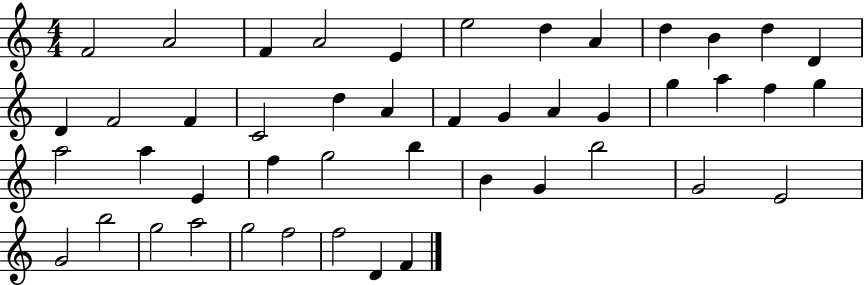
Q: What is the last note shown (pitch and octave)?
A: F4